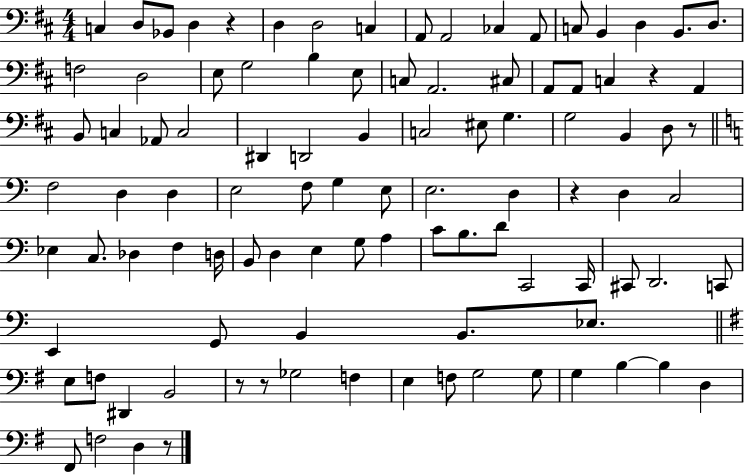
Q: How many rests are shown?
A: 7